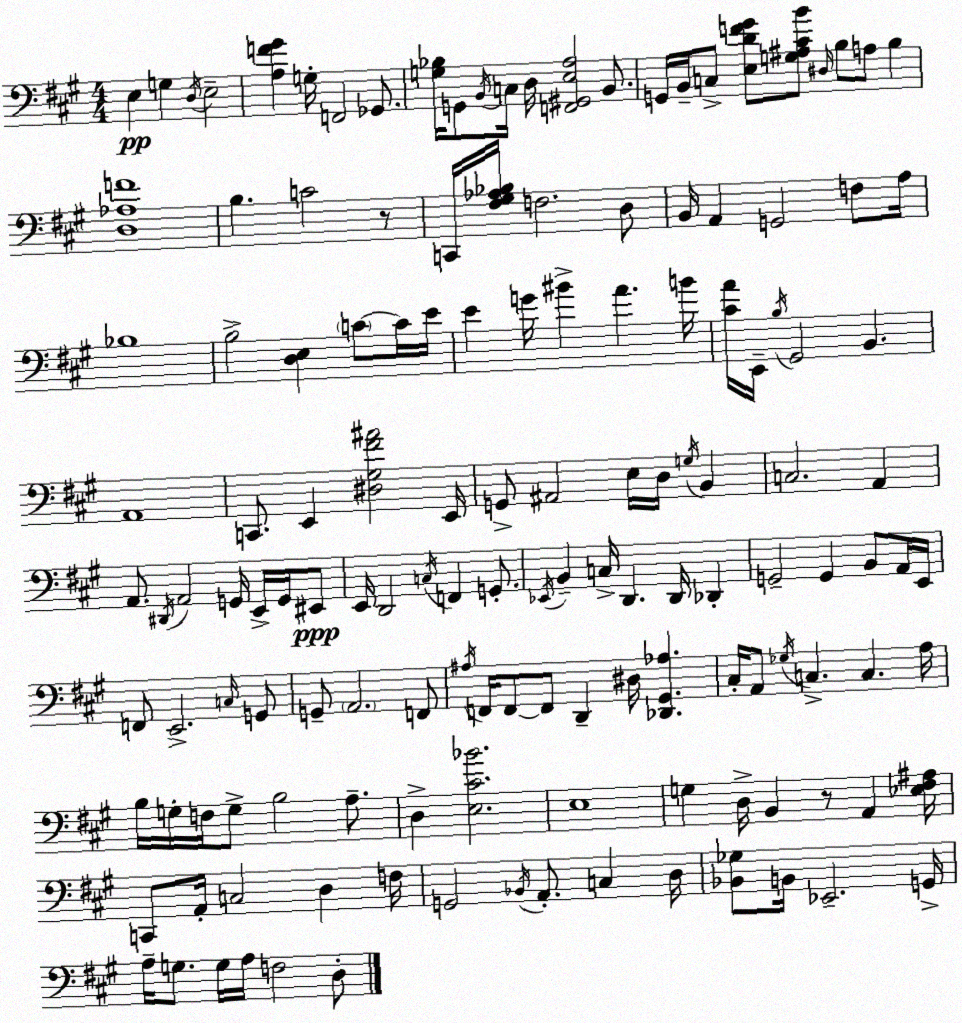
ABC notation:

X:1
T:
M:4/4
L:1/8
K:A clef=bass
!pp!E,2 =G,2 {/D,/2} !tenuto!E,4 | [A,=FG]2 .=G,/2 =F,,4 _G,,3/2 | [=G,_B,]/2 =G,, {/=B,,/2} =C,/2 D,/2 [=F,,^G,,E,A,]4 =B,,3/2 | =G,,/2 !tenuto!B,,/2 !accent!=C, [E,D=F^G] [=G,^A,^CB] {^D,/2} B, =A, B,2 |
[D,_A,=F]8 | B,3 =C4 z | =C,,/2 [F,G,_A,_B,]/2 =F,6 D, | B,,/2 A,,2 =G,,4 =F, A,/2 |
_B,8 | !accent!B,4 [D,E,]2 =C- =C/2 E/2 | E2 =G/2 !accent!^B2 A3 =B/2 | [CA]/2 !tenuto!E,,/2 {/B,/2} G,,4 B,,3 |
A,,8 | =C,,3/2 E,,2 [^D,G,F^A]4 E,,/2 | !accent!=G,, ^A,,4 E,/2 D,/2 {/=G,/2} B,,2 | =C,6 A,,2 |
A,,3/2 {/^D,,/2} A,,4 =G,,/2 !accent!E,,/2 =G,,/2 !ppp!^E,, | E,,/2 D,,4 {/=C,/2} =F,,2 .=G,,3/2 | {/_E,,/2} !tenuto!B,,2 !accent!=C,/2 D,,3 D,,/2 ._D,,2 | !tenuto!=G,,4 =G,,2 B,, A,,/2 E,,/2 |
=F,, !accent!E,,6 {=C,/2} =G,, | !tenuto!=G,, A,,6 =F,, | {/^A,/2} =F,,/2 =F,,- =F,, !tenuto!D,,2 ^D,/2 [_D,,G,,_A,]3 | .C,/2 A,, {/_G,/2} !accent!=C,3 =C,3 A,/2 |
B,/2 .=G,/2 =F,/2 !accent!=G, B,4 !tenuto!A,3/2 | !accent!D,2 [E,C_B]6 | E,8 | =G,2 !accent!D,/2 B,,2 z A,,2 [_E,F,^A,]/2 |
=C,, .A,,/2 =C,4 D,2 =F,/2 | =G,,4 {/_B,,/2} .A,,3/2 =C,2 D,/2 | [_B,,_G,] =B,,/2 !tenuto!_E,,6 !accent!=G,,/2 | !tenuto!A,/2 =G,3/2 =G,/2 A,/2 =F,4 .D, |]